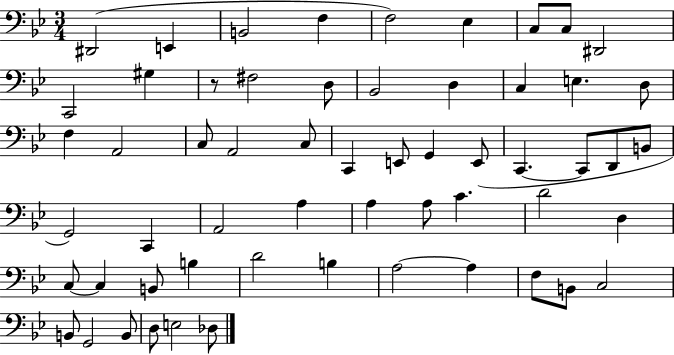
{
  \clef bass
  \numericTimeSignature
  \time 3/4
  \key bes \major
  dis,2( e,4 | b,2 f4 | f2) ees4 | c8 c8 dis,2 | \break c,2 gis4 | r8 fis2 d8 | bes,2 d4 | c4 e4. d8 | \break f4 a,2 | c8 a,2 c8 | c,4 e,8 g,4 e,8( | c,4.~ c,8 d,8 b,8 | \break g,2) c,4 | a,2 a4 | a4 a8 c'4. | d'2 d4 | \break c8~ c4 b,8 b4 | d'2 b4 | a2~ a4 | f8 b,8 c2 | \break b,8 g,2 b,8 | d8 e2 des8 | \bar "|."
}